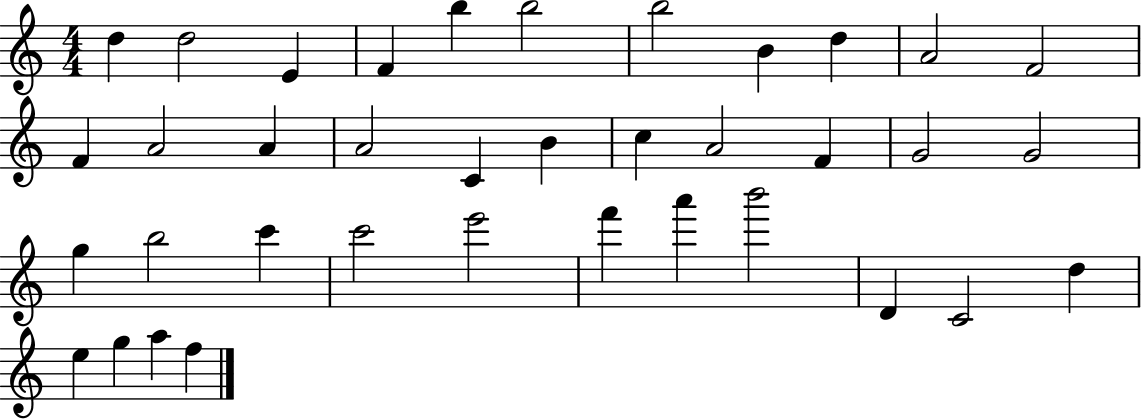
{
  \clef treble
  \numericTimeSignature
  \time 4/4
  \key c \major
  d''4 d''2 e'4 | f'4 b''4 b''2 | b''2 b'4 d''4 | a'2 f'2 | \break f'4 a'2 a'4 | a'2 c'4 b'4 | c''4 a'2 f'4 | g'2 g'2 | \break g''4 b''2 c'''4 | c'''2 e'''2 | f'''4 a'''4 b'''2 | d'4 c'2 d''4 | \break e''4 g''4 a''4 f''4 | \bar "|."
}